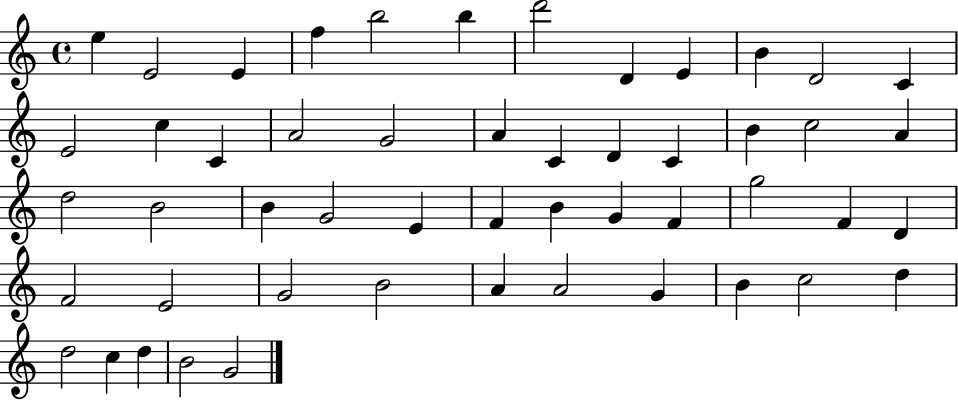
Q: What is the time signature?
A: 4/4